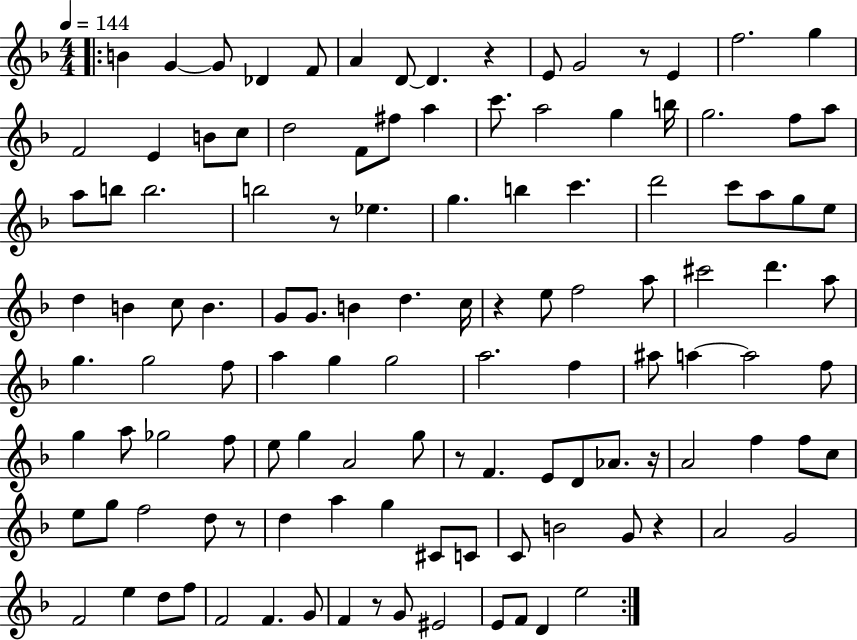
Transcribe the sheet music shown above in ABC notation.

X:1
T:
M:4/4
L:1/8
Q:1/4=144
K:F
|: =B2 G2- G _D2 F | A2 D- D3 z2 | E G4 z E2 | f6 g2 |
F4 E2 =B c | d4 F ^f a2 | c'3/2 a4 g2 =b/2 | g6 f a |
a =b =b6 | =b4 z _e3 | g3 =b2 c'3 | d'4 c' a g e |
d2 =B2 c =B3 | G G3/2 =B2 d3 c/2 | z2 e f4 a | ^c'4 d'3 a |
g3 g4 f | a2 g2 g4 | a6 f2 | ^a =a2- =a4 f |
g2 a _g4 f | e g2 A4 g | z F3 E D _A3/2 z/2 | A4 f2 f c |
e g f4 d z | d2 a2 g2 ^C =C | C =B4 G z2 | A4 G4 |
F4 e2 d f | F4 F3 G | F2 z G ^E4 | E F D2 e4 :|